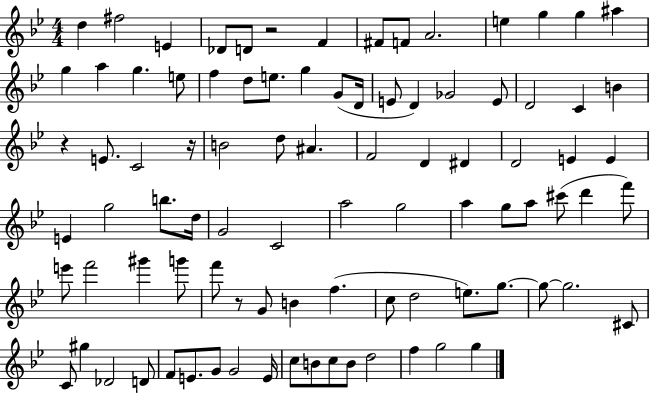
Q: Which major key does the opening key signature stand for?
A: Bb major